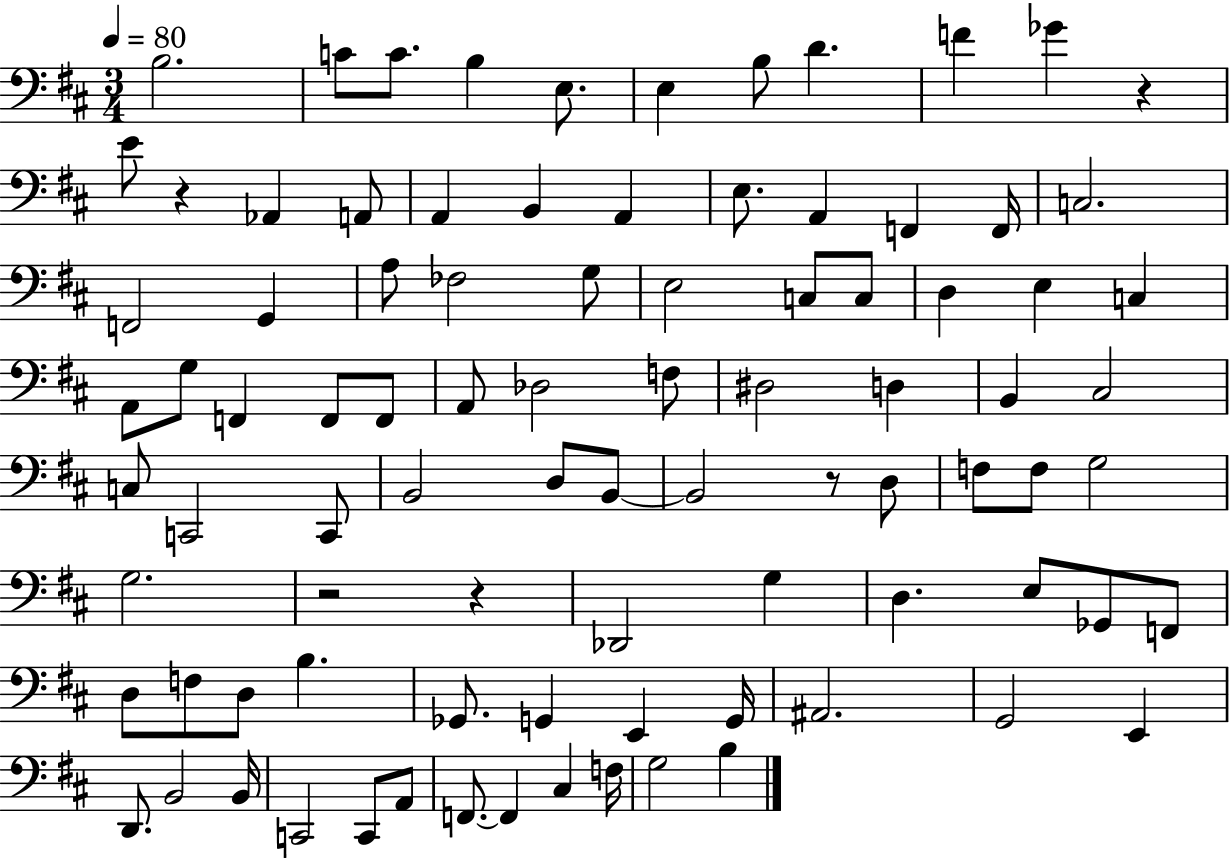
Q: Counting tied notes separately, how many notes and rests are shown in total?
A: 90